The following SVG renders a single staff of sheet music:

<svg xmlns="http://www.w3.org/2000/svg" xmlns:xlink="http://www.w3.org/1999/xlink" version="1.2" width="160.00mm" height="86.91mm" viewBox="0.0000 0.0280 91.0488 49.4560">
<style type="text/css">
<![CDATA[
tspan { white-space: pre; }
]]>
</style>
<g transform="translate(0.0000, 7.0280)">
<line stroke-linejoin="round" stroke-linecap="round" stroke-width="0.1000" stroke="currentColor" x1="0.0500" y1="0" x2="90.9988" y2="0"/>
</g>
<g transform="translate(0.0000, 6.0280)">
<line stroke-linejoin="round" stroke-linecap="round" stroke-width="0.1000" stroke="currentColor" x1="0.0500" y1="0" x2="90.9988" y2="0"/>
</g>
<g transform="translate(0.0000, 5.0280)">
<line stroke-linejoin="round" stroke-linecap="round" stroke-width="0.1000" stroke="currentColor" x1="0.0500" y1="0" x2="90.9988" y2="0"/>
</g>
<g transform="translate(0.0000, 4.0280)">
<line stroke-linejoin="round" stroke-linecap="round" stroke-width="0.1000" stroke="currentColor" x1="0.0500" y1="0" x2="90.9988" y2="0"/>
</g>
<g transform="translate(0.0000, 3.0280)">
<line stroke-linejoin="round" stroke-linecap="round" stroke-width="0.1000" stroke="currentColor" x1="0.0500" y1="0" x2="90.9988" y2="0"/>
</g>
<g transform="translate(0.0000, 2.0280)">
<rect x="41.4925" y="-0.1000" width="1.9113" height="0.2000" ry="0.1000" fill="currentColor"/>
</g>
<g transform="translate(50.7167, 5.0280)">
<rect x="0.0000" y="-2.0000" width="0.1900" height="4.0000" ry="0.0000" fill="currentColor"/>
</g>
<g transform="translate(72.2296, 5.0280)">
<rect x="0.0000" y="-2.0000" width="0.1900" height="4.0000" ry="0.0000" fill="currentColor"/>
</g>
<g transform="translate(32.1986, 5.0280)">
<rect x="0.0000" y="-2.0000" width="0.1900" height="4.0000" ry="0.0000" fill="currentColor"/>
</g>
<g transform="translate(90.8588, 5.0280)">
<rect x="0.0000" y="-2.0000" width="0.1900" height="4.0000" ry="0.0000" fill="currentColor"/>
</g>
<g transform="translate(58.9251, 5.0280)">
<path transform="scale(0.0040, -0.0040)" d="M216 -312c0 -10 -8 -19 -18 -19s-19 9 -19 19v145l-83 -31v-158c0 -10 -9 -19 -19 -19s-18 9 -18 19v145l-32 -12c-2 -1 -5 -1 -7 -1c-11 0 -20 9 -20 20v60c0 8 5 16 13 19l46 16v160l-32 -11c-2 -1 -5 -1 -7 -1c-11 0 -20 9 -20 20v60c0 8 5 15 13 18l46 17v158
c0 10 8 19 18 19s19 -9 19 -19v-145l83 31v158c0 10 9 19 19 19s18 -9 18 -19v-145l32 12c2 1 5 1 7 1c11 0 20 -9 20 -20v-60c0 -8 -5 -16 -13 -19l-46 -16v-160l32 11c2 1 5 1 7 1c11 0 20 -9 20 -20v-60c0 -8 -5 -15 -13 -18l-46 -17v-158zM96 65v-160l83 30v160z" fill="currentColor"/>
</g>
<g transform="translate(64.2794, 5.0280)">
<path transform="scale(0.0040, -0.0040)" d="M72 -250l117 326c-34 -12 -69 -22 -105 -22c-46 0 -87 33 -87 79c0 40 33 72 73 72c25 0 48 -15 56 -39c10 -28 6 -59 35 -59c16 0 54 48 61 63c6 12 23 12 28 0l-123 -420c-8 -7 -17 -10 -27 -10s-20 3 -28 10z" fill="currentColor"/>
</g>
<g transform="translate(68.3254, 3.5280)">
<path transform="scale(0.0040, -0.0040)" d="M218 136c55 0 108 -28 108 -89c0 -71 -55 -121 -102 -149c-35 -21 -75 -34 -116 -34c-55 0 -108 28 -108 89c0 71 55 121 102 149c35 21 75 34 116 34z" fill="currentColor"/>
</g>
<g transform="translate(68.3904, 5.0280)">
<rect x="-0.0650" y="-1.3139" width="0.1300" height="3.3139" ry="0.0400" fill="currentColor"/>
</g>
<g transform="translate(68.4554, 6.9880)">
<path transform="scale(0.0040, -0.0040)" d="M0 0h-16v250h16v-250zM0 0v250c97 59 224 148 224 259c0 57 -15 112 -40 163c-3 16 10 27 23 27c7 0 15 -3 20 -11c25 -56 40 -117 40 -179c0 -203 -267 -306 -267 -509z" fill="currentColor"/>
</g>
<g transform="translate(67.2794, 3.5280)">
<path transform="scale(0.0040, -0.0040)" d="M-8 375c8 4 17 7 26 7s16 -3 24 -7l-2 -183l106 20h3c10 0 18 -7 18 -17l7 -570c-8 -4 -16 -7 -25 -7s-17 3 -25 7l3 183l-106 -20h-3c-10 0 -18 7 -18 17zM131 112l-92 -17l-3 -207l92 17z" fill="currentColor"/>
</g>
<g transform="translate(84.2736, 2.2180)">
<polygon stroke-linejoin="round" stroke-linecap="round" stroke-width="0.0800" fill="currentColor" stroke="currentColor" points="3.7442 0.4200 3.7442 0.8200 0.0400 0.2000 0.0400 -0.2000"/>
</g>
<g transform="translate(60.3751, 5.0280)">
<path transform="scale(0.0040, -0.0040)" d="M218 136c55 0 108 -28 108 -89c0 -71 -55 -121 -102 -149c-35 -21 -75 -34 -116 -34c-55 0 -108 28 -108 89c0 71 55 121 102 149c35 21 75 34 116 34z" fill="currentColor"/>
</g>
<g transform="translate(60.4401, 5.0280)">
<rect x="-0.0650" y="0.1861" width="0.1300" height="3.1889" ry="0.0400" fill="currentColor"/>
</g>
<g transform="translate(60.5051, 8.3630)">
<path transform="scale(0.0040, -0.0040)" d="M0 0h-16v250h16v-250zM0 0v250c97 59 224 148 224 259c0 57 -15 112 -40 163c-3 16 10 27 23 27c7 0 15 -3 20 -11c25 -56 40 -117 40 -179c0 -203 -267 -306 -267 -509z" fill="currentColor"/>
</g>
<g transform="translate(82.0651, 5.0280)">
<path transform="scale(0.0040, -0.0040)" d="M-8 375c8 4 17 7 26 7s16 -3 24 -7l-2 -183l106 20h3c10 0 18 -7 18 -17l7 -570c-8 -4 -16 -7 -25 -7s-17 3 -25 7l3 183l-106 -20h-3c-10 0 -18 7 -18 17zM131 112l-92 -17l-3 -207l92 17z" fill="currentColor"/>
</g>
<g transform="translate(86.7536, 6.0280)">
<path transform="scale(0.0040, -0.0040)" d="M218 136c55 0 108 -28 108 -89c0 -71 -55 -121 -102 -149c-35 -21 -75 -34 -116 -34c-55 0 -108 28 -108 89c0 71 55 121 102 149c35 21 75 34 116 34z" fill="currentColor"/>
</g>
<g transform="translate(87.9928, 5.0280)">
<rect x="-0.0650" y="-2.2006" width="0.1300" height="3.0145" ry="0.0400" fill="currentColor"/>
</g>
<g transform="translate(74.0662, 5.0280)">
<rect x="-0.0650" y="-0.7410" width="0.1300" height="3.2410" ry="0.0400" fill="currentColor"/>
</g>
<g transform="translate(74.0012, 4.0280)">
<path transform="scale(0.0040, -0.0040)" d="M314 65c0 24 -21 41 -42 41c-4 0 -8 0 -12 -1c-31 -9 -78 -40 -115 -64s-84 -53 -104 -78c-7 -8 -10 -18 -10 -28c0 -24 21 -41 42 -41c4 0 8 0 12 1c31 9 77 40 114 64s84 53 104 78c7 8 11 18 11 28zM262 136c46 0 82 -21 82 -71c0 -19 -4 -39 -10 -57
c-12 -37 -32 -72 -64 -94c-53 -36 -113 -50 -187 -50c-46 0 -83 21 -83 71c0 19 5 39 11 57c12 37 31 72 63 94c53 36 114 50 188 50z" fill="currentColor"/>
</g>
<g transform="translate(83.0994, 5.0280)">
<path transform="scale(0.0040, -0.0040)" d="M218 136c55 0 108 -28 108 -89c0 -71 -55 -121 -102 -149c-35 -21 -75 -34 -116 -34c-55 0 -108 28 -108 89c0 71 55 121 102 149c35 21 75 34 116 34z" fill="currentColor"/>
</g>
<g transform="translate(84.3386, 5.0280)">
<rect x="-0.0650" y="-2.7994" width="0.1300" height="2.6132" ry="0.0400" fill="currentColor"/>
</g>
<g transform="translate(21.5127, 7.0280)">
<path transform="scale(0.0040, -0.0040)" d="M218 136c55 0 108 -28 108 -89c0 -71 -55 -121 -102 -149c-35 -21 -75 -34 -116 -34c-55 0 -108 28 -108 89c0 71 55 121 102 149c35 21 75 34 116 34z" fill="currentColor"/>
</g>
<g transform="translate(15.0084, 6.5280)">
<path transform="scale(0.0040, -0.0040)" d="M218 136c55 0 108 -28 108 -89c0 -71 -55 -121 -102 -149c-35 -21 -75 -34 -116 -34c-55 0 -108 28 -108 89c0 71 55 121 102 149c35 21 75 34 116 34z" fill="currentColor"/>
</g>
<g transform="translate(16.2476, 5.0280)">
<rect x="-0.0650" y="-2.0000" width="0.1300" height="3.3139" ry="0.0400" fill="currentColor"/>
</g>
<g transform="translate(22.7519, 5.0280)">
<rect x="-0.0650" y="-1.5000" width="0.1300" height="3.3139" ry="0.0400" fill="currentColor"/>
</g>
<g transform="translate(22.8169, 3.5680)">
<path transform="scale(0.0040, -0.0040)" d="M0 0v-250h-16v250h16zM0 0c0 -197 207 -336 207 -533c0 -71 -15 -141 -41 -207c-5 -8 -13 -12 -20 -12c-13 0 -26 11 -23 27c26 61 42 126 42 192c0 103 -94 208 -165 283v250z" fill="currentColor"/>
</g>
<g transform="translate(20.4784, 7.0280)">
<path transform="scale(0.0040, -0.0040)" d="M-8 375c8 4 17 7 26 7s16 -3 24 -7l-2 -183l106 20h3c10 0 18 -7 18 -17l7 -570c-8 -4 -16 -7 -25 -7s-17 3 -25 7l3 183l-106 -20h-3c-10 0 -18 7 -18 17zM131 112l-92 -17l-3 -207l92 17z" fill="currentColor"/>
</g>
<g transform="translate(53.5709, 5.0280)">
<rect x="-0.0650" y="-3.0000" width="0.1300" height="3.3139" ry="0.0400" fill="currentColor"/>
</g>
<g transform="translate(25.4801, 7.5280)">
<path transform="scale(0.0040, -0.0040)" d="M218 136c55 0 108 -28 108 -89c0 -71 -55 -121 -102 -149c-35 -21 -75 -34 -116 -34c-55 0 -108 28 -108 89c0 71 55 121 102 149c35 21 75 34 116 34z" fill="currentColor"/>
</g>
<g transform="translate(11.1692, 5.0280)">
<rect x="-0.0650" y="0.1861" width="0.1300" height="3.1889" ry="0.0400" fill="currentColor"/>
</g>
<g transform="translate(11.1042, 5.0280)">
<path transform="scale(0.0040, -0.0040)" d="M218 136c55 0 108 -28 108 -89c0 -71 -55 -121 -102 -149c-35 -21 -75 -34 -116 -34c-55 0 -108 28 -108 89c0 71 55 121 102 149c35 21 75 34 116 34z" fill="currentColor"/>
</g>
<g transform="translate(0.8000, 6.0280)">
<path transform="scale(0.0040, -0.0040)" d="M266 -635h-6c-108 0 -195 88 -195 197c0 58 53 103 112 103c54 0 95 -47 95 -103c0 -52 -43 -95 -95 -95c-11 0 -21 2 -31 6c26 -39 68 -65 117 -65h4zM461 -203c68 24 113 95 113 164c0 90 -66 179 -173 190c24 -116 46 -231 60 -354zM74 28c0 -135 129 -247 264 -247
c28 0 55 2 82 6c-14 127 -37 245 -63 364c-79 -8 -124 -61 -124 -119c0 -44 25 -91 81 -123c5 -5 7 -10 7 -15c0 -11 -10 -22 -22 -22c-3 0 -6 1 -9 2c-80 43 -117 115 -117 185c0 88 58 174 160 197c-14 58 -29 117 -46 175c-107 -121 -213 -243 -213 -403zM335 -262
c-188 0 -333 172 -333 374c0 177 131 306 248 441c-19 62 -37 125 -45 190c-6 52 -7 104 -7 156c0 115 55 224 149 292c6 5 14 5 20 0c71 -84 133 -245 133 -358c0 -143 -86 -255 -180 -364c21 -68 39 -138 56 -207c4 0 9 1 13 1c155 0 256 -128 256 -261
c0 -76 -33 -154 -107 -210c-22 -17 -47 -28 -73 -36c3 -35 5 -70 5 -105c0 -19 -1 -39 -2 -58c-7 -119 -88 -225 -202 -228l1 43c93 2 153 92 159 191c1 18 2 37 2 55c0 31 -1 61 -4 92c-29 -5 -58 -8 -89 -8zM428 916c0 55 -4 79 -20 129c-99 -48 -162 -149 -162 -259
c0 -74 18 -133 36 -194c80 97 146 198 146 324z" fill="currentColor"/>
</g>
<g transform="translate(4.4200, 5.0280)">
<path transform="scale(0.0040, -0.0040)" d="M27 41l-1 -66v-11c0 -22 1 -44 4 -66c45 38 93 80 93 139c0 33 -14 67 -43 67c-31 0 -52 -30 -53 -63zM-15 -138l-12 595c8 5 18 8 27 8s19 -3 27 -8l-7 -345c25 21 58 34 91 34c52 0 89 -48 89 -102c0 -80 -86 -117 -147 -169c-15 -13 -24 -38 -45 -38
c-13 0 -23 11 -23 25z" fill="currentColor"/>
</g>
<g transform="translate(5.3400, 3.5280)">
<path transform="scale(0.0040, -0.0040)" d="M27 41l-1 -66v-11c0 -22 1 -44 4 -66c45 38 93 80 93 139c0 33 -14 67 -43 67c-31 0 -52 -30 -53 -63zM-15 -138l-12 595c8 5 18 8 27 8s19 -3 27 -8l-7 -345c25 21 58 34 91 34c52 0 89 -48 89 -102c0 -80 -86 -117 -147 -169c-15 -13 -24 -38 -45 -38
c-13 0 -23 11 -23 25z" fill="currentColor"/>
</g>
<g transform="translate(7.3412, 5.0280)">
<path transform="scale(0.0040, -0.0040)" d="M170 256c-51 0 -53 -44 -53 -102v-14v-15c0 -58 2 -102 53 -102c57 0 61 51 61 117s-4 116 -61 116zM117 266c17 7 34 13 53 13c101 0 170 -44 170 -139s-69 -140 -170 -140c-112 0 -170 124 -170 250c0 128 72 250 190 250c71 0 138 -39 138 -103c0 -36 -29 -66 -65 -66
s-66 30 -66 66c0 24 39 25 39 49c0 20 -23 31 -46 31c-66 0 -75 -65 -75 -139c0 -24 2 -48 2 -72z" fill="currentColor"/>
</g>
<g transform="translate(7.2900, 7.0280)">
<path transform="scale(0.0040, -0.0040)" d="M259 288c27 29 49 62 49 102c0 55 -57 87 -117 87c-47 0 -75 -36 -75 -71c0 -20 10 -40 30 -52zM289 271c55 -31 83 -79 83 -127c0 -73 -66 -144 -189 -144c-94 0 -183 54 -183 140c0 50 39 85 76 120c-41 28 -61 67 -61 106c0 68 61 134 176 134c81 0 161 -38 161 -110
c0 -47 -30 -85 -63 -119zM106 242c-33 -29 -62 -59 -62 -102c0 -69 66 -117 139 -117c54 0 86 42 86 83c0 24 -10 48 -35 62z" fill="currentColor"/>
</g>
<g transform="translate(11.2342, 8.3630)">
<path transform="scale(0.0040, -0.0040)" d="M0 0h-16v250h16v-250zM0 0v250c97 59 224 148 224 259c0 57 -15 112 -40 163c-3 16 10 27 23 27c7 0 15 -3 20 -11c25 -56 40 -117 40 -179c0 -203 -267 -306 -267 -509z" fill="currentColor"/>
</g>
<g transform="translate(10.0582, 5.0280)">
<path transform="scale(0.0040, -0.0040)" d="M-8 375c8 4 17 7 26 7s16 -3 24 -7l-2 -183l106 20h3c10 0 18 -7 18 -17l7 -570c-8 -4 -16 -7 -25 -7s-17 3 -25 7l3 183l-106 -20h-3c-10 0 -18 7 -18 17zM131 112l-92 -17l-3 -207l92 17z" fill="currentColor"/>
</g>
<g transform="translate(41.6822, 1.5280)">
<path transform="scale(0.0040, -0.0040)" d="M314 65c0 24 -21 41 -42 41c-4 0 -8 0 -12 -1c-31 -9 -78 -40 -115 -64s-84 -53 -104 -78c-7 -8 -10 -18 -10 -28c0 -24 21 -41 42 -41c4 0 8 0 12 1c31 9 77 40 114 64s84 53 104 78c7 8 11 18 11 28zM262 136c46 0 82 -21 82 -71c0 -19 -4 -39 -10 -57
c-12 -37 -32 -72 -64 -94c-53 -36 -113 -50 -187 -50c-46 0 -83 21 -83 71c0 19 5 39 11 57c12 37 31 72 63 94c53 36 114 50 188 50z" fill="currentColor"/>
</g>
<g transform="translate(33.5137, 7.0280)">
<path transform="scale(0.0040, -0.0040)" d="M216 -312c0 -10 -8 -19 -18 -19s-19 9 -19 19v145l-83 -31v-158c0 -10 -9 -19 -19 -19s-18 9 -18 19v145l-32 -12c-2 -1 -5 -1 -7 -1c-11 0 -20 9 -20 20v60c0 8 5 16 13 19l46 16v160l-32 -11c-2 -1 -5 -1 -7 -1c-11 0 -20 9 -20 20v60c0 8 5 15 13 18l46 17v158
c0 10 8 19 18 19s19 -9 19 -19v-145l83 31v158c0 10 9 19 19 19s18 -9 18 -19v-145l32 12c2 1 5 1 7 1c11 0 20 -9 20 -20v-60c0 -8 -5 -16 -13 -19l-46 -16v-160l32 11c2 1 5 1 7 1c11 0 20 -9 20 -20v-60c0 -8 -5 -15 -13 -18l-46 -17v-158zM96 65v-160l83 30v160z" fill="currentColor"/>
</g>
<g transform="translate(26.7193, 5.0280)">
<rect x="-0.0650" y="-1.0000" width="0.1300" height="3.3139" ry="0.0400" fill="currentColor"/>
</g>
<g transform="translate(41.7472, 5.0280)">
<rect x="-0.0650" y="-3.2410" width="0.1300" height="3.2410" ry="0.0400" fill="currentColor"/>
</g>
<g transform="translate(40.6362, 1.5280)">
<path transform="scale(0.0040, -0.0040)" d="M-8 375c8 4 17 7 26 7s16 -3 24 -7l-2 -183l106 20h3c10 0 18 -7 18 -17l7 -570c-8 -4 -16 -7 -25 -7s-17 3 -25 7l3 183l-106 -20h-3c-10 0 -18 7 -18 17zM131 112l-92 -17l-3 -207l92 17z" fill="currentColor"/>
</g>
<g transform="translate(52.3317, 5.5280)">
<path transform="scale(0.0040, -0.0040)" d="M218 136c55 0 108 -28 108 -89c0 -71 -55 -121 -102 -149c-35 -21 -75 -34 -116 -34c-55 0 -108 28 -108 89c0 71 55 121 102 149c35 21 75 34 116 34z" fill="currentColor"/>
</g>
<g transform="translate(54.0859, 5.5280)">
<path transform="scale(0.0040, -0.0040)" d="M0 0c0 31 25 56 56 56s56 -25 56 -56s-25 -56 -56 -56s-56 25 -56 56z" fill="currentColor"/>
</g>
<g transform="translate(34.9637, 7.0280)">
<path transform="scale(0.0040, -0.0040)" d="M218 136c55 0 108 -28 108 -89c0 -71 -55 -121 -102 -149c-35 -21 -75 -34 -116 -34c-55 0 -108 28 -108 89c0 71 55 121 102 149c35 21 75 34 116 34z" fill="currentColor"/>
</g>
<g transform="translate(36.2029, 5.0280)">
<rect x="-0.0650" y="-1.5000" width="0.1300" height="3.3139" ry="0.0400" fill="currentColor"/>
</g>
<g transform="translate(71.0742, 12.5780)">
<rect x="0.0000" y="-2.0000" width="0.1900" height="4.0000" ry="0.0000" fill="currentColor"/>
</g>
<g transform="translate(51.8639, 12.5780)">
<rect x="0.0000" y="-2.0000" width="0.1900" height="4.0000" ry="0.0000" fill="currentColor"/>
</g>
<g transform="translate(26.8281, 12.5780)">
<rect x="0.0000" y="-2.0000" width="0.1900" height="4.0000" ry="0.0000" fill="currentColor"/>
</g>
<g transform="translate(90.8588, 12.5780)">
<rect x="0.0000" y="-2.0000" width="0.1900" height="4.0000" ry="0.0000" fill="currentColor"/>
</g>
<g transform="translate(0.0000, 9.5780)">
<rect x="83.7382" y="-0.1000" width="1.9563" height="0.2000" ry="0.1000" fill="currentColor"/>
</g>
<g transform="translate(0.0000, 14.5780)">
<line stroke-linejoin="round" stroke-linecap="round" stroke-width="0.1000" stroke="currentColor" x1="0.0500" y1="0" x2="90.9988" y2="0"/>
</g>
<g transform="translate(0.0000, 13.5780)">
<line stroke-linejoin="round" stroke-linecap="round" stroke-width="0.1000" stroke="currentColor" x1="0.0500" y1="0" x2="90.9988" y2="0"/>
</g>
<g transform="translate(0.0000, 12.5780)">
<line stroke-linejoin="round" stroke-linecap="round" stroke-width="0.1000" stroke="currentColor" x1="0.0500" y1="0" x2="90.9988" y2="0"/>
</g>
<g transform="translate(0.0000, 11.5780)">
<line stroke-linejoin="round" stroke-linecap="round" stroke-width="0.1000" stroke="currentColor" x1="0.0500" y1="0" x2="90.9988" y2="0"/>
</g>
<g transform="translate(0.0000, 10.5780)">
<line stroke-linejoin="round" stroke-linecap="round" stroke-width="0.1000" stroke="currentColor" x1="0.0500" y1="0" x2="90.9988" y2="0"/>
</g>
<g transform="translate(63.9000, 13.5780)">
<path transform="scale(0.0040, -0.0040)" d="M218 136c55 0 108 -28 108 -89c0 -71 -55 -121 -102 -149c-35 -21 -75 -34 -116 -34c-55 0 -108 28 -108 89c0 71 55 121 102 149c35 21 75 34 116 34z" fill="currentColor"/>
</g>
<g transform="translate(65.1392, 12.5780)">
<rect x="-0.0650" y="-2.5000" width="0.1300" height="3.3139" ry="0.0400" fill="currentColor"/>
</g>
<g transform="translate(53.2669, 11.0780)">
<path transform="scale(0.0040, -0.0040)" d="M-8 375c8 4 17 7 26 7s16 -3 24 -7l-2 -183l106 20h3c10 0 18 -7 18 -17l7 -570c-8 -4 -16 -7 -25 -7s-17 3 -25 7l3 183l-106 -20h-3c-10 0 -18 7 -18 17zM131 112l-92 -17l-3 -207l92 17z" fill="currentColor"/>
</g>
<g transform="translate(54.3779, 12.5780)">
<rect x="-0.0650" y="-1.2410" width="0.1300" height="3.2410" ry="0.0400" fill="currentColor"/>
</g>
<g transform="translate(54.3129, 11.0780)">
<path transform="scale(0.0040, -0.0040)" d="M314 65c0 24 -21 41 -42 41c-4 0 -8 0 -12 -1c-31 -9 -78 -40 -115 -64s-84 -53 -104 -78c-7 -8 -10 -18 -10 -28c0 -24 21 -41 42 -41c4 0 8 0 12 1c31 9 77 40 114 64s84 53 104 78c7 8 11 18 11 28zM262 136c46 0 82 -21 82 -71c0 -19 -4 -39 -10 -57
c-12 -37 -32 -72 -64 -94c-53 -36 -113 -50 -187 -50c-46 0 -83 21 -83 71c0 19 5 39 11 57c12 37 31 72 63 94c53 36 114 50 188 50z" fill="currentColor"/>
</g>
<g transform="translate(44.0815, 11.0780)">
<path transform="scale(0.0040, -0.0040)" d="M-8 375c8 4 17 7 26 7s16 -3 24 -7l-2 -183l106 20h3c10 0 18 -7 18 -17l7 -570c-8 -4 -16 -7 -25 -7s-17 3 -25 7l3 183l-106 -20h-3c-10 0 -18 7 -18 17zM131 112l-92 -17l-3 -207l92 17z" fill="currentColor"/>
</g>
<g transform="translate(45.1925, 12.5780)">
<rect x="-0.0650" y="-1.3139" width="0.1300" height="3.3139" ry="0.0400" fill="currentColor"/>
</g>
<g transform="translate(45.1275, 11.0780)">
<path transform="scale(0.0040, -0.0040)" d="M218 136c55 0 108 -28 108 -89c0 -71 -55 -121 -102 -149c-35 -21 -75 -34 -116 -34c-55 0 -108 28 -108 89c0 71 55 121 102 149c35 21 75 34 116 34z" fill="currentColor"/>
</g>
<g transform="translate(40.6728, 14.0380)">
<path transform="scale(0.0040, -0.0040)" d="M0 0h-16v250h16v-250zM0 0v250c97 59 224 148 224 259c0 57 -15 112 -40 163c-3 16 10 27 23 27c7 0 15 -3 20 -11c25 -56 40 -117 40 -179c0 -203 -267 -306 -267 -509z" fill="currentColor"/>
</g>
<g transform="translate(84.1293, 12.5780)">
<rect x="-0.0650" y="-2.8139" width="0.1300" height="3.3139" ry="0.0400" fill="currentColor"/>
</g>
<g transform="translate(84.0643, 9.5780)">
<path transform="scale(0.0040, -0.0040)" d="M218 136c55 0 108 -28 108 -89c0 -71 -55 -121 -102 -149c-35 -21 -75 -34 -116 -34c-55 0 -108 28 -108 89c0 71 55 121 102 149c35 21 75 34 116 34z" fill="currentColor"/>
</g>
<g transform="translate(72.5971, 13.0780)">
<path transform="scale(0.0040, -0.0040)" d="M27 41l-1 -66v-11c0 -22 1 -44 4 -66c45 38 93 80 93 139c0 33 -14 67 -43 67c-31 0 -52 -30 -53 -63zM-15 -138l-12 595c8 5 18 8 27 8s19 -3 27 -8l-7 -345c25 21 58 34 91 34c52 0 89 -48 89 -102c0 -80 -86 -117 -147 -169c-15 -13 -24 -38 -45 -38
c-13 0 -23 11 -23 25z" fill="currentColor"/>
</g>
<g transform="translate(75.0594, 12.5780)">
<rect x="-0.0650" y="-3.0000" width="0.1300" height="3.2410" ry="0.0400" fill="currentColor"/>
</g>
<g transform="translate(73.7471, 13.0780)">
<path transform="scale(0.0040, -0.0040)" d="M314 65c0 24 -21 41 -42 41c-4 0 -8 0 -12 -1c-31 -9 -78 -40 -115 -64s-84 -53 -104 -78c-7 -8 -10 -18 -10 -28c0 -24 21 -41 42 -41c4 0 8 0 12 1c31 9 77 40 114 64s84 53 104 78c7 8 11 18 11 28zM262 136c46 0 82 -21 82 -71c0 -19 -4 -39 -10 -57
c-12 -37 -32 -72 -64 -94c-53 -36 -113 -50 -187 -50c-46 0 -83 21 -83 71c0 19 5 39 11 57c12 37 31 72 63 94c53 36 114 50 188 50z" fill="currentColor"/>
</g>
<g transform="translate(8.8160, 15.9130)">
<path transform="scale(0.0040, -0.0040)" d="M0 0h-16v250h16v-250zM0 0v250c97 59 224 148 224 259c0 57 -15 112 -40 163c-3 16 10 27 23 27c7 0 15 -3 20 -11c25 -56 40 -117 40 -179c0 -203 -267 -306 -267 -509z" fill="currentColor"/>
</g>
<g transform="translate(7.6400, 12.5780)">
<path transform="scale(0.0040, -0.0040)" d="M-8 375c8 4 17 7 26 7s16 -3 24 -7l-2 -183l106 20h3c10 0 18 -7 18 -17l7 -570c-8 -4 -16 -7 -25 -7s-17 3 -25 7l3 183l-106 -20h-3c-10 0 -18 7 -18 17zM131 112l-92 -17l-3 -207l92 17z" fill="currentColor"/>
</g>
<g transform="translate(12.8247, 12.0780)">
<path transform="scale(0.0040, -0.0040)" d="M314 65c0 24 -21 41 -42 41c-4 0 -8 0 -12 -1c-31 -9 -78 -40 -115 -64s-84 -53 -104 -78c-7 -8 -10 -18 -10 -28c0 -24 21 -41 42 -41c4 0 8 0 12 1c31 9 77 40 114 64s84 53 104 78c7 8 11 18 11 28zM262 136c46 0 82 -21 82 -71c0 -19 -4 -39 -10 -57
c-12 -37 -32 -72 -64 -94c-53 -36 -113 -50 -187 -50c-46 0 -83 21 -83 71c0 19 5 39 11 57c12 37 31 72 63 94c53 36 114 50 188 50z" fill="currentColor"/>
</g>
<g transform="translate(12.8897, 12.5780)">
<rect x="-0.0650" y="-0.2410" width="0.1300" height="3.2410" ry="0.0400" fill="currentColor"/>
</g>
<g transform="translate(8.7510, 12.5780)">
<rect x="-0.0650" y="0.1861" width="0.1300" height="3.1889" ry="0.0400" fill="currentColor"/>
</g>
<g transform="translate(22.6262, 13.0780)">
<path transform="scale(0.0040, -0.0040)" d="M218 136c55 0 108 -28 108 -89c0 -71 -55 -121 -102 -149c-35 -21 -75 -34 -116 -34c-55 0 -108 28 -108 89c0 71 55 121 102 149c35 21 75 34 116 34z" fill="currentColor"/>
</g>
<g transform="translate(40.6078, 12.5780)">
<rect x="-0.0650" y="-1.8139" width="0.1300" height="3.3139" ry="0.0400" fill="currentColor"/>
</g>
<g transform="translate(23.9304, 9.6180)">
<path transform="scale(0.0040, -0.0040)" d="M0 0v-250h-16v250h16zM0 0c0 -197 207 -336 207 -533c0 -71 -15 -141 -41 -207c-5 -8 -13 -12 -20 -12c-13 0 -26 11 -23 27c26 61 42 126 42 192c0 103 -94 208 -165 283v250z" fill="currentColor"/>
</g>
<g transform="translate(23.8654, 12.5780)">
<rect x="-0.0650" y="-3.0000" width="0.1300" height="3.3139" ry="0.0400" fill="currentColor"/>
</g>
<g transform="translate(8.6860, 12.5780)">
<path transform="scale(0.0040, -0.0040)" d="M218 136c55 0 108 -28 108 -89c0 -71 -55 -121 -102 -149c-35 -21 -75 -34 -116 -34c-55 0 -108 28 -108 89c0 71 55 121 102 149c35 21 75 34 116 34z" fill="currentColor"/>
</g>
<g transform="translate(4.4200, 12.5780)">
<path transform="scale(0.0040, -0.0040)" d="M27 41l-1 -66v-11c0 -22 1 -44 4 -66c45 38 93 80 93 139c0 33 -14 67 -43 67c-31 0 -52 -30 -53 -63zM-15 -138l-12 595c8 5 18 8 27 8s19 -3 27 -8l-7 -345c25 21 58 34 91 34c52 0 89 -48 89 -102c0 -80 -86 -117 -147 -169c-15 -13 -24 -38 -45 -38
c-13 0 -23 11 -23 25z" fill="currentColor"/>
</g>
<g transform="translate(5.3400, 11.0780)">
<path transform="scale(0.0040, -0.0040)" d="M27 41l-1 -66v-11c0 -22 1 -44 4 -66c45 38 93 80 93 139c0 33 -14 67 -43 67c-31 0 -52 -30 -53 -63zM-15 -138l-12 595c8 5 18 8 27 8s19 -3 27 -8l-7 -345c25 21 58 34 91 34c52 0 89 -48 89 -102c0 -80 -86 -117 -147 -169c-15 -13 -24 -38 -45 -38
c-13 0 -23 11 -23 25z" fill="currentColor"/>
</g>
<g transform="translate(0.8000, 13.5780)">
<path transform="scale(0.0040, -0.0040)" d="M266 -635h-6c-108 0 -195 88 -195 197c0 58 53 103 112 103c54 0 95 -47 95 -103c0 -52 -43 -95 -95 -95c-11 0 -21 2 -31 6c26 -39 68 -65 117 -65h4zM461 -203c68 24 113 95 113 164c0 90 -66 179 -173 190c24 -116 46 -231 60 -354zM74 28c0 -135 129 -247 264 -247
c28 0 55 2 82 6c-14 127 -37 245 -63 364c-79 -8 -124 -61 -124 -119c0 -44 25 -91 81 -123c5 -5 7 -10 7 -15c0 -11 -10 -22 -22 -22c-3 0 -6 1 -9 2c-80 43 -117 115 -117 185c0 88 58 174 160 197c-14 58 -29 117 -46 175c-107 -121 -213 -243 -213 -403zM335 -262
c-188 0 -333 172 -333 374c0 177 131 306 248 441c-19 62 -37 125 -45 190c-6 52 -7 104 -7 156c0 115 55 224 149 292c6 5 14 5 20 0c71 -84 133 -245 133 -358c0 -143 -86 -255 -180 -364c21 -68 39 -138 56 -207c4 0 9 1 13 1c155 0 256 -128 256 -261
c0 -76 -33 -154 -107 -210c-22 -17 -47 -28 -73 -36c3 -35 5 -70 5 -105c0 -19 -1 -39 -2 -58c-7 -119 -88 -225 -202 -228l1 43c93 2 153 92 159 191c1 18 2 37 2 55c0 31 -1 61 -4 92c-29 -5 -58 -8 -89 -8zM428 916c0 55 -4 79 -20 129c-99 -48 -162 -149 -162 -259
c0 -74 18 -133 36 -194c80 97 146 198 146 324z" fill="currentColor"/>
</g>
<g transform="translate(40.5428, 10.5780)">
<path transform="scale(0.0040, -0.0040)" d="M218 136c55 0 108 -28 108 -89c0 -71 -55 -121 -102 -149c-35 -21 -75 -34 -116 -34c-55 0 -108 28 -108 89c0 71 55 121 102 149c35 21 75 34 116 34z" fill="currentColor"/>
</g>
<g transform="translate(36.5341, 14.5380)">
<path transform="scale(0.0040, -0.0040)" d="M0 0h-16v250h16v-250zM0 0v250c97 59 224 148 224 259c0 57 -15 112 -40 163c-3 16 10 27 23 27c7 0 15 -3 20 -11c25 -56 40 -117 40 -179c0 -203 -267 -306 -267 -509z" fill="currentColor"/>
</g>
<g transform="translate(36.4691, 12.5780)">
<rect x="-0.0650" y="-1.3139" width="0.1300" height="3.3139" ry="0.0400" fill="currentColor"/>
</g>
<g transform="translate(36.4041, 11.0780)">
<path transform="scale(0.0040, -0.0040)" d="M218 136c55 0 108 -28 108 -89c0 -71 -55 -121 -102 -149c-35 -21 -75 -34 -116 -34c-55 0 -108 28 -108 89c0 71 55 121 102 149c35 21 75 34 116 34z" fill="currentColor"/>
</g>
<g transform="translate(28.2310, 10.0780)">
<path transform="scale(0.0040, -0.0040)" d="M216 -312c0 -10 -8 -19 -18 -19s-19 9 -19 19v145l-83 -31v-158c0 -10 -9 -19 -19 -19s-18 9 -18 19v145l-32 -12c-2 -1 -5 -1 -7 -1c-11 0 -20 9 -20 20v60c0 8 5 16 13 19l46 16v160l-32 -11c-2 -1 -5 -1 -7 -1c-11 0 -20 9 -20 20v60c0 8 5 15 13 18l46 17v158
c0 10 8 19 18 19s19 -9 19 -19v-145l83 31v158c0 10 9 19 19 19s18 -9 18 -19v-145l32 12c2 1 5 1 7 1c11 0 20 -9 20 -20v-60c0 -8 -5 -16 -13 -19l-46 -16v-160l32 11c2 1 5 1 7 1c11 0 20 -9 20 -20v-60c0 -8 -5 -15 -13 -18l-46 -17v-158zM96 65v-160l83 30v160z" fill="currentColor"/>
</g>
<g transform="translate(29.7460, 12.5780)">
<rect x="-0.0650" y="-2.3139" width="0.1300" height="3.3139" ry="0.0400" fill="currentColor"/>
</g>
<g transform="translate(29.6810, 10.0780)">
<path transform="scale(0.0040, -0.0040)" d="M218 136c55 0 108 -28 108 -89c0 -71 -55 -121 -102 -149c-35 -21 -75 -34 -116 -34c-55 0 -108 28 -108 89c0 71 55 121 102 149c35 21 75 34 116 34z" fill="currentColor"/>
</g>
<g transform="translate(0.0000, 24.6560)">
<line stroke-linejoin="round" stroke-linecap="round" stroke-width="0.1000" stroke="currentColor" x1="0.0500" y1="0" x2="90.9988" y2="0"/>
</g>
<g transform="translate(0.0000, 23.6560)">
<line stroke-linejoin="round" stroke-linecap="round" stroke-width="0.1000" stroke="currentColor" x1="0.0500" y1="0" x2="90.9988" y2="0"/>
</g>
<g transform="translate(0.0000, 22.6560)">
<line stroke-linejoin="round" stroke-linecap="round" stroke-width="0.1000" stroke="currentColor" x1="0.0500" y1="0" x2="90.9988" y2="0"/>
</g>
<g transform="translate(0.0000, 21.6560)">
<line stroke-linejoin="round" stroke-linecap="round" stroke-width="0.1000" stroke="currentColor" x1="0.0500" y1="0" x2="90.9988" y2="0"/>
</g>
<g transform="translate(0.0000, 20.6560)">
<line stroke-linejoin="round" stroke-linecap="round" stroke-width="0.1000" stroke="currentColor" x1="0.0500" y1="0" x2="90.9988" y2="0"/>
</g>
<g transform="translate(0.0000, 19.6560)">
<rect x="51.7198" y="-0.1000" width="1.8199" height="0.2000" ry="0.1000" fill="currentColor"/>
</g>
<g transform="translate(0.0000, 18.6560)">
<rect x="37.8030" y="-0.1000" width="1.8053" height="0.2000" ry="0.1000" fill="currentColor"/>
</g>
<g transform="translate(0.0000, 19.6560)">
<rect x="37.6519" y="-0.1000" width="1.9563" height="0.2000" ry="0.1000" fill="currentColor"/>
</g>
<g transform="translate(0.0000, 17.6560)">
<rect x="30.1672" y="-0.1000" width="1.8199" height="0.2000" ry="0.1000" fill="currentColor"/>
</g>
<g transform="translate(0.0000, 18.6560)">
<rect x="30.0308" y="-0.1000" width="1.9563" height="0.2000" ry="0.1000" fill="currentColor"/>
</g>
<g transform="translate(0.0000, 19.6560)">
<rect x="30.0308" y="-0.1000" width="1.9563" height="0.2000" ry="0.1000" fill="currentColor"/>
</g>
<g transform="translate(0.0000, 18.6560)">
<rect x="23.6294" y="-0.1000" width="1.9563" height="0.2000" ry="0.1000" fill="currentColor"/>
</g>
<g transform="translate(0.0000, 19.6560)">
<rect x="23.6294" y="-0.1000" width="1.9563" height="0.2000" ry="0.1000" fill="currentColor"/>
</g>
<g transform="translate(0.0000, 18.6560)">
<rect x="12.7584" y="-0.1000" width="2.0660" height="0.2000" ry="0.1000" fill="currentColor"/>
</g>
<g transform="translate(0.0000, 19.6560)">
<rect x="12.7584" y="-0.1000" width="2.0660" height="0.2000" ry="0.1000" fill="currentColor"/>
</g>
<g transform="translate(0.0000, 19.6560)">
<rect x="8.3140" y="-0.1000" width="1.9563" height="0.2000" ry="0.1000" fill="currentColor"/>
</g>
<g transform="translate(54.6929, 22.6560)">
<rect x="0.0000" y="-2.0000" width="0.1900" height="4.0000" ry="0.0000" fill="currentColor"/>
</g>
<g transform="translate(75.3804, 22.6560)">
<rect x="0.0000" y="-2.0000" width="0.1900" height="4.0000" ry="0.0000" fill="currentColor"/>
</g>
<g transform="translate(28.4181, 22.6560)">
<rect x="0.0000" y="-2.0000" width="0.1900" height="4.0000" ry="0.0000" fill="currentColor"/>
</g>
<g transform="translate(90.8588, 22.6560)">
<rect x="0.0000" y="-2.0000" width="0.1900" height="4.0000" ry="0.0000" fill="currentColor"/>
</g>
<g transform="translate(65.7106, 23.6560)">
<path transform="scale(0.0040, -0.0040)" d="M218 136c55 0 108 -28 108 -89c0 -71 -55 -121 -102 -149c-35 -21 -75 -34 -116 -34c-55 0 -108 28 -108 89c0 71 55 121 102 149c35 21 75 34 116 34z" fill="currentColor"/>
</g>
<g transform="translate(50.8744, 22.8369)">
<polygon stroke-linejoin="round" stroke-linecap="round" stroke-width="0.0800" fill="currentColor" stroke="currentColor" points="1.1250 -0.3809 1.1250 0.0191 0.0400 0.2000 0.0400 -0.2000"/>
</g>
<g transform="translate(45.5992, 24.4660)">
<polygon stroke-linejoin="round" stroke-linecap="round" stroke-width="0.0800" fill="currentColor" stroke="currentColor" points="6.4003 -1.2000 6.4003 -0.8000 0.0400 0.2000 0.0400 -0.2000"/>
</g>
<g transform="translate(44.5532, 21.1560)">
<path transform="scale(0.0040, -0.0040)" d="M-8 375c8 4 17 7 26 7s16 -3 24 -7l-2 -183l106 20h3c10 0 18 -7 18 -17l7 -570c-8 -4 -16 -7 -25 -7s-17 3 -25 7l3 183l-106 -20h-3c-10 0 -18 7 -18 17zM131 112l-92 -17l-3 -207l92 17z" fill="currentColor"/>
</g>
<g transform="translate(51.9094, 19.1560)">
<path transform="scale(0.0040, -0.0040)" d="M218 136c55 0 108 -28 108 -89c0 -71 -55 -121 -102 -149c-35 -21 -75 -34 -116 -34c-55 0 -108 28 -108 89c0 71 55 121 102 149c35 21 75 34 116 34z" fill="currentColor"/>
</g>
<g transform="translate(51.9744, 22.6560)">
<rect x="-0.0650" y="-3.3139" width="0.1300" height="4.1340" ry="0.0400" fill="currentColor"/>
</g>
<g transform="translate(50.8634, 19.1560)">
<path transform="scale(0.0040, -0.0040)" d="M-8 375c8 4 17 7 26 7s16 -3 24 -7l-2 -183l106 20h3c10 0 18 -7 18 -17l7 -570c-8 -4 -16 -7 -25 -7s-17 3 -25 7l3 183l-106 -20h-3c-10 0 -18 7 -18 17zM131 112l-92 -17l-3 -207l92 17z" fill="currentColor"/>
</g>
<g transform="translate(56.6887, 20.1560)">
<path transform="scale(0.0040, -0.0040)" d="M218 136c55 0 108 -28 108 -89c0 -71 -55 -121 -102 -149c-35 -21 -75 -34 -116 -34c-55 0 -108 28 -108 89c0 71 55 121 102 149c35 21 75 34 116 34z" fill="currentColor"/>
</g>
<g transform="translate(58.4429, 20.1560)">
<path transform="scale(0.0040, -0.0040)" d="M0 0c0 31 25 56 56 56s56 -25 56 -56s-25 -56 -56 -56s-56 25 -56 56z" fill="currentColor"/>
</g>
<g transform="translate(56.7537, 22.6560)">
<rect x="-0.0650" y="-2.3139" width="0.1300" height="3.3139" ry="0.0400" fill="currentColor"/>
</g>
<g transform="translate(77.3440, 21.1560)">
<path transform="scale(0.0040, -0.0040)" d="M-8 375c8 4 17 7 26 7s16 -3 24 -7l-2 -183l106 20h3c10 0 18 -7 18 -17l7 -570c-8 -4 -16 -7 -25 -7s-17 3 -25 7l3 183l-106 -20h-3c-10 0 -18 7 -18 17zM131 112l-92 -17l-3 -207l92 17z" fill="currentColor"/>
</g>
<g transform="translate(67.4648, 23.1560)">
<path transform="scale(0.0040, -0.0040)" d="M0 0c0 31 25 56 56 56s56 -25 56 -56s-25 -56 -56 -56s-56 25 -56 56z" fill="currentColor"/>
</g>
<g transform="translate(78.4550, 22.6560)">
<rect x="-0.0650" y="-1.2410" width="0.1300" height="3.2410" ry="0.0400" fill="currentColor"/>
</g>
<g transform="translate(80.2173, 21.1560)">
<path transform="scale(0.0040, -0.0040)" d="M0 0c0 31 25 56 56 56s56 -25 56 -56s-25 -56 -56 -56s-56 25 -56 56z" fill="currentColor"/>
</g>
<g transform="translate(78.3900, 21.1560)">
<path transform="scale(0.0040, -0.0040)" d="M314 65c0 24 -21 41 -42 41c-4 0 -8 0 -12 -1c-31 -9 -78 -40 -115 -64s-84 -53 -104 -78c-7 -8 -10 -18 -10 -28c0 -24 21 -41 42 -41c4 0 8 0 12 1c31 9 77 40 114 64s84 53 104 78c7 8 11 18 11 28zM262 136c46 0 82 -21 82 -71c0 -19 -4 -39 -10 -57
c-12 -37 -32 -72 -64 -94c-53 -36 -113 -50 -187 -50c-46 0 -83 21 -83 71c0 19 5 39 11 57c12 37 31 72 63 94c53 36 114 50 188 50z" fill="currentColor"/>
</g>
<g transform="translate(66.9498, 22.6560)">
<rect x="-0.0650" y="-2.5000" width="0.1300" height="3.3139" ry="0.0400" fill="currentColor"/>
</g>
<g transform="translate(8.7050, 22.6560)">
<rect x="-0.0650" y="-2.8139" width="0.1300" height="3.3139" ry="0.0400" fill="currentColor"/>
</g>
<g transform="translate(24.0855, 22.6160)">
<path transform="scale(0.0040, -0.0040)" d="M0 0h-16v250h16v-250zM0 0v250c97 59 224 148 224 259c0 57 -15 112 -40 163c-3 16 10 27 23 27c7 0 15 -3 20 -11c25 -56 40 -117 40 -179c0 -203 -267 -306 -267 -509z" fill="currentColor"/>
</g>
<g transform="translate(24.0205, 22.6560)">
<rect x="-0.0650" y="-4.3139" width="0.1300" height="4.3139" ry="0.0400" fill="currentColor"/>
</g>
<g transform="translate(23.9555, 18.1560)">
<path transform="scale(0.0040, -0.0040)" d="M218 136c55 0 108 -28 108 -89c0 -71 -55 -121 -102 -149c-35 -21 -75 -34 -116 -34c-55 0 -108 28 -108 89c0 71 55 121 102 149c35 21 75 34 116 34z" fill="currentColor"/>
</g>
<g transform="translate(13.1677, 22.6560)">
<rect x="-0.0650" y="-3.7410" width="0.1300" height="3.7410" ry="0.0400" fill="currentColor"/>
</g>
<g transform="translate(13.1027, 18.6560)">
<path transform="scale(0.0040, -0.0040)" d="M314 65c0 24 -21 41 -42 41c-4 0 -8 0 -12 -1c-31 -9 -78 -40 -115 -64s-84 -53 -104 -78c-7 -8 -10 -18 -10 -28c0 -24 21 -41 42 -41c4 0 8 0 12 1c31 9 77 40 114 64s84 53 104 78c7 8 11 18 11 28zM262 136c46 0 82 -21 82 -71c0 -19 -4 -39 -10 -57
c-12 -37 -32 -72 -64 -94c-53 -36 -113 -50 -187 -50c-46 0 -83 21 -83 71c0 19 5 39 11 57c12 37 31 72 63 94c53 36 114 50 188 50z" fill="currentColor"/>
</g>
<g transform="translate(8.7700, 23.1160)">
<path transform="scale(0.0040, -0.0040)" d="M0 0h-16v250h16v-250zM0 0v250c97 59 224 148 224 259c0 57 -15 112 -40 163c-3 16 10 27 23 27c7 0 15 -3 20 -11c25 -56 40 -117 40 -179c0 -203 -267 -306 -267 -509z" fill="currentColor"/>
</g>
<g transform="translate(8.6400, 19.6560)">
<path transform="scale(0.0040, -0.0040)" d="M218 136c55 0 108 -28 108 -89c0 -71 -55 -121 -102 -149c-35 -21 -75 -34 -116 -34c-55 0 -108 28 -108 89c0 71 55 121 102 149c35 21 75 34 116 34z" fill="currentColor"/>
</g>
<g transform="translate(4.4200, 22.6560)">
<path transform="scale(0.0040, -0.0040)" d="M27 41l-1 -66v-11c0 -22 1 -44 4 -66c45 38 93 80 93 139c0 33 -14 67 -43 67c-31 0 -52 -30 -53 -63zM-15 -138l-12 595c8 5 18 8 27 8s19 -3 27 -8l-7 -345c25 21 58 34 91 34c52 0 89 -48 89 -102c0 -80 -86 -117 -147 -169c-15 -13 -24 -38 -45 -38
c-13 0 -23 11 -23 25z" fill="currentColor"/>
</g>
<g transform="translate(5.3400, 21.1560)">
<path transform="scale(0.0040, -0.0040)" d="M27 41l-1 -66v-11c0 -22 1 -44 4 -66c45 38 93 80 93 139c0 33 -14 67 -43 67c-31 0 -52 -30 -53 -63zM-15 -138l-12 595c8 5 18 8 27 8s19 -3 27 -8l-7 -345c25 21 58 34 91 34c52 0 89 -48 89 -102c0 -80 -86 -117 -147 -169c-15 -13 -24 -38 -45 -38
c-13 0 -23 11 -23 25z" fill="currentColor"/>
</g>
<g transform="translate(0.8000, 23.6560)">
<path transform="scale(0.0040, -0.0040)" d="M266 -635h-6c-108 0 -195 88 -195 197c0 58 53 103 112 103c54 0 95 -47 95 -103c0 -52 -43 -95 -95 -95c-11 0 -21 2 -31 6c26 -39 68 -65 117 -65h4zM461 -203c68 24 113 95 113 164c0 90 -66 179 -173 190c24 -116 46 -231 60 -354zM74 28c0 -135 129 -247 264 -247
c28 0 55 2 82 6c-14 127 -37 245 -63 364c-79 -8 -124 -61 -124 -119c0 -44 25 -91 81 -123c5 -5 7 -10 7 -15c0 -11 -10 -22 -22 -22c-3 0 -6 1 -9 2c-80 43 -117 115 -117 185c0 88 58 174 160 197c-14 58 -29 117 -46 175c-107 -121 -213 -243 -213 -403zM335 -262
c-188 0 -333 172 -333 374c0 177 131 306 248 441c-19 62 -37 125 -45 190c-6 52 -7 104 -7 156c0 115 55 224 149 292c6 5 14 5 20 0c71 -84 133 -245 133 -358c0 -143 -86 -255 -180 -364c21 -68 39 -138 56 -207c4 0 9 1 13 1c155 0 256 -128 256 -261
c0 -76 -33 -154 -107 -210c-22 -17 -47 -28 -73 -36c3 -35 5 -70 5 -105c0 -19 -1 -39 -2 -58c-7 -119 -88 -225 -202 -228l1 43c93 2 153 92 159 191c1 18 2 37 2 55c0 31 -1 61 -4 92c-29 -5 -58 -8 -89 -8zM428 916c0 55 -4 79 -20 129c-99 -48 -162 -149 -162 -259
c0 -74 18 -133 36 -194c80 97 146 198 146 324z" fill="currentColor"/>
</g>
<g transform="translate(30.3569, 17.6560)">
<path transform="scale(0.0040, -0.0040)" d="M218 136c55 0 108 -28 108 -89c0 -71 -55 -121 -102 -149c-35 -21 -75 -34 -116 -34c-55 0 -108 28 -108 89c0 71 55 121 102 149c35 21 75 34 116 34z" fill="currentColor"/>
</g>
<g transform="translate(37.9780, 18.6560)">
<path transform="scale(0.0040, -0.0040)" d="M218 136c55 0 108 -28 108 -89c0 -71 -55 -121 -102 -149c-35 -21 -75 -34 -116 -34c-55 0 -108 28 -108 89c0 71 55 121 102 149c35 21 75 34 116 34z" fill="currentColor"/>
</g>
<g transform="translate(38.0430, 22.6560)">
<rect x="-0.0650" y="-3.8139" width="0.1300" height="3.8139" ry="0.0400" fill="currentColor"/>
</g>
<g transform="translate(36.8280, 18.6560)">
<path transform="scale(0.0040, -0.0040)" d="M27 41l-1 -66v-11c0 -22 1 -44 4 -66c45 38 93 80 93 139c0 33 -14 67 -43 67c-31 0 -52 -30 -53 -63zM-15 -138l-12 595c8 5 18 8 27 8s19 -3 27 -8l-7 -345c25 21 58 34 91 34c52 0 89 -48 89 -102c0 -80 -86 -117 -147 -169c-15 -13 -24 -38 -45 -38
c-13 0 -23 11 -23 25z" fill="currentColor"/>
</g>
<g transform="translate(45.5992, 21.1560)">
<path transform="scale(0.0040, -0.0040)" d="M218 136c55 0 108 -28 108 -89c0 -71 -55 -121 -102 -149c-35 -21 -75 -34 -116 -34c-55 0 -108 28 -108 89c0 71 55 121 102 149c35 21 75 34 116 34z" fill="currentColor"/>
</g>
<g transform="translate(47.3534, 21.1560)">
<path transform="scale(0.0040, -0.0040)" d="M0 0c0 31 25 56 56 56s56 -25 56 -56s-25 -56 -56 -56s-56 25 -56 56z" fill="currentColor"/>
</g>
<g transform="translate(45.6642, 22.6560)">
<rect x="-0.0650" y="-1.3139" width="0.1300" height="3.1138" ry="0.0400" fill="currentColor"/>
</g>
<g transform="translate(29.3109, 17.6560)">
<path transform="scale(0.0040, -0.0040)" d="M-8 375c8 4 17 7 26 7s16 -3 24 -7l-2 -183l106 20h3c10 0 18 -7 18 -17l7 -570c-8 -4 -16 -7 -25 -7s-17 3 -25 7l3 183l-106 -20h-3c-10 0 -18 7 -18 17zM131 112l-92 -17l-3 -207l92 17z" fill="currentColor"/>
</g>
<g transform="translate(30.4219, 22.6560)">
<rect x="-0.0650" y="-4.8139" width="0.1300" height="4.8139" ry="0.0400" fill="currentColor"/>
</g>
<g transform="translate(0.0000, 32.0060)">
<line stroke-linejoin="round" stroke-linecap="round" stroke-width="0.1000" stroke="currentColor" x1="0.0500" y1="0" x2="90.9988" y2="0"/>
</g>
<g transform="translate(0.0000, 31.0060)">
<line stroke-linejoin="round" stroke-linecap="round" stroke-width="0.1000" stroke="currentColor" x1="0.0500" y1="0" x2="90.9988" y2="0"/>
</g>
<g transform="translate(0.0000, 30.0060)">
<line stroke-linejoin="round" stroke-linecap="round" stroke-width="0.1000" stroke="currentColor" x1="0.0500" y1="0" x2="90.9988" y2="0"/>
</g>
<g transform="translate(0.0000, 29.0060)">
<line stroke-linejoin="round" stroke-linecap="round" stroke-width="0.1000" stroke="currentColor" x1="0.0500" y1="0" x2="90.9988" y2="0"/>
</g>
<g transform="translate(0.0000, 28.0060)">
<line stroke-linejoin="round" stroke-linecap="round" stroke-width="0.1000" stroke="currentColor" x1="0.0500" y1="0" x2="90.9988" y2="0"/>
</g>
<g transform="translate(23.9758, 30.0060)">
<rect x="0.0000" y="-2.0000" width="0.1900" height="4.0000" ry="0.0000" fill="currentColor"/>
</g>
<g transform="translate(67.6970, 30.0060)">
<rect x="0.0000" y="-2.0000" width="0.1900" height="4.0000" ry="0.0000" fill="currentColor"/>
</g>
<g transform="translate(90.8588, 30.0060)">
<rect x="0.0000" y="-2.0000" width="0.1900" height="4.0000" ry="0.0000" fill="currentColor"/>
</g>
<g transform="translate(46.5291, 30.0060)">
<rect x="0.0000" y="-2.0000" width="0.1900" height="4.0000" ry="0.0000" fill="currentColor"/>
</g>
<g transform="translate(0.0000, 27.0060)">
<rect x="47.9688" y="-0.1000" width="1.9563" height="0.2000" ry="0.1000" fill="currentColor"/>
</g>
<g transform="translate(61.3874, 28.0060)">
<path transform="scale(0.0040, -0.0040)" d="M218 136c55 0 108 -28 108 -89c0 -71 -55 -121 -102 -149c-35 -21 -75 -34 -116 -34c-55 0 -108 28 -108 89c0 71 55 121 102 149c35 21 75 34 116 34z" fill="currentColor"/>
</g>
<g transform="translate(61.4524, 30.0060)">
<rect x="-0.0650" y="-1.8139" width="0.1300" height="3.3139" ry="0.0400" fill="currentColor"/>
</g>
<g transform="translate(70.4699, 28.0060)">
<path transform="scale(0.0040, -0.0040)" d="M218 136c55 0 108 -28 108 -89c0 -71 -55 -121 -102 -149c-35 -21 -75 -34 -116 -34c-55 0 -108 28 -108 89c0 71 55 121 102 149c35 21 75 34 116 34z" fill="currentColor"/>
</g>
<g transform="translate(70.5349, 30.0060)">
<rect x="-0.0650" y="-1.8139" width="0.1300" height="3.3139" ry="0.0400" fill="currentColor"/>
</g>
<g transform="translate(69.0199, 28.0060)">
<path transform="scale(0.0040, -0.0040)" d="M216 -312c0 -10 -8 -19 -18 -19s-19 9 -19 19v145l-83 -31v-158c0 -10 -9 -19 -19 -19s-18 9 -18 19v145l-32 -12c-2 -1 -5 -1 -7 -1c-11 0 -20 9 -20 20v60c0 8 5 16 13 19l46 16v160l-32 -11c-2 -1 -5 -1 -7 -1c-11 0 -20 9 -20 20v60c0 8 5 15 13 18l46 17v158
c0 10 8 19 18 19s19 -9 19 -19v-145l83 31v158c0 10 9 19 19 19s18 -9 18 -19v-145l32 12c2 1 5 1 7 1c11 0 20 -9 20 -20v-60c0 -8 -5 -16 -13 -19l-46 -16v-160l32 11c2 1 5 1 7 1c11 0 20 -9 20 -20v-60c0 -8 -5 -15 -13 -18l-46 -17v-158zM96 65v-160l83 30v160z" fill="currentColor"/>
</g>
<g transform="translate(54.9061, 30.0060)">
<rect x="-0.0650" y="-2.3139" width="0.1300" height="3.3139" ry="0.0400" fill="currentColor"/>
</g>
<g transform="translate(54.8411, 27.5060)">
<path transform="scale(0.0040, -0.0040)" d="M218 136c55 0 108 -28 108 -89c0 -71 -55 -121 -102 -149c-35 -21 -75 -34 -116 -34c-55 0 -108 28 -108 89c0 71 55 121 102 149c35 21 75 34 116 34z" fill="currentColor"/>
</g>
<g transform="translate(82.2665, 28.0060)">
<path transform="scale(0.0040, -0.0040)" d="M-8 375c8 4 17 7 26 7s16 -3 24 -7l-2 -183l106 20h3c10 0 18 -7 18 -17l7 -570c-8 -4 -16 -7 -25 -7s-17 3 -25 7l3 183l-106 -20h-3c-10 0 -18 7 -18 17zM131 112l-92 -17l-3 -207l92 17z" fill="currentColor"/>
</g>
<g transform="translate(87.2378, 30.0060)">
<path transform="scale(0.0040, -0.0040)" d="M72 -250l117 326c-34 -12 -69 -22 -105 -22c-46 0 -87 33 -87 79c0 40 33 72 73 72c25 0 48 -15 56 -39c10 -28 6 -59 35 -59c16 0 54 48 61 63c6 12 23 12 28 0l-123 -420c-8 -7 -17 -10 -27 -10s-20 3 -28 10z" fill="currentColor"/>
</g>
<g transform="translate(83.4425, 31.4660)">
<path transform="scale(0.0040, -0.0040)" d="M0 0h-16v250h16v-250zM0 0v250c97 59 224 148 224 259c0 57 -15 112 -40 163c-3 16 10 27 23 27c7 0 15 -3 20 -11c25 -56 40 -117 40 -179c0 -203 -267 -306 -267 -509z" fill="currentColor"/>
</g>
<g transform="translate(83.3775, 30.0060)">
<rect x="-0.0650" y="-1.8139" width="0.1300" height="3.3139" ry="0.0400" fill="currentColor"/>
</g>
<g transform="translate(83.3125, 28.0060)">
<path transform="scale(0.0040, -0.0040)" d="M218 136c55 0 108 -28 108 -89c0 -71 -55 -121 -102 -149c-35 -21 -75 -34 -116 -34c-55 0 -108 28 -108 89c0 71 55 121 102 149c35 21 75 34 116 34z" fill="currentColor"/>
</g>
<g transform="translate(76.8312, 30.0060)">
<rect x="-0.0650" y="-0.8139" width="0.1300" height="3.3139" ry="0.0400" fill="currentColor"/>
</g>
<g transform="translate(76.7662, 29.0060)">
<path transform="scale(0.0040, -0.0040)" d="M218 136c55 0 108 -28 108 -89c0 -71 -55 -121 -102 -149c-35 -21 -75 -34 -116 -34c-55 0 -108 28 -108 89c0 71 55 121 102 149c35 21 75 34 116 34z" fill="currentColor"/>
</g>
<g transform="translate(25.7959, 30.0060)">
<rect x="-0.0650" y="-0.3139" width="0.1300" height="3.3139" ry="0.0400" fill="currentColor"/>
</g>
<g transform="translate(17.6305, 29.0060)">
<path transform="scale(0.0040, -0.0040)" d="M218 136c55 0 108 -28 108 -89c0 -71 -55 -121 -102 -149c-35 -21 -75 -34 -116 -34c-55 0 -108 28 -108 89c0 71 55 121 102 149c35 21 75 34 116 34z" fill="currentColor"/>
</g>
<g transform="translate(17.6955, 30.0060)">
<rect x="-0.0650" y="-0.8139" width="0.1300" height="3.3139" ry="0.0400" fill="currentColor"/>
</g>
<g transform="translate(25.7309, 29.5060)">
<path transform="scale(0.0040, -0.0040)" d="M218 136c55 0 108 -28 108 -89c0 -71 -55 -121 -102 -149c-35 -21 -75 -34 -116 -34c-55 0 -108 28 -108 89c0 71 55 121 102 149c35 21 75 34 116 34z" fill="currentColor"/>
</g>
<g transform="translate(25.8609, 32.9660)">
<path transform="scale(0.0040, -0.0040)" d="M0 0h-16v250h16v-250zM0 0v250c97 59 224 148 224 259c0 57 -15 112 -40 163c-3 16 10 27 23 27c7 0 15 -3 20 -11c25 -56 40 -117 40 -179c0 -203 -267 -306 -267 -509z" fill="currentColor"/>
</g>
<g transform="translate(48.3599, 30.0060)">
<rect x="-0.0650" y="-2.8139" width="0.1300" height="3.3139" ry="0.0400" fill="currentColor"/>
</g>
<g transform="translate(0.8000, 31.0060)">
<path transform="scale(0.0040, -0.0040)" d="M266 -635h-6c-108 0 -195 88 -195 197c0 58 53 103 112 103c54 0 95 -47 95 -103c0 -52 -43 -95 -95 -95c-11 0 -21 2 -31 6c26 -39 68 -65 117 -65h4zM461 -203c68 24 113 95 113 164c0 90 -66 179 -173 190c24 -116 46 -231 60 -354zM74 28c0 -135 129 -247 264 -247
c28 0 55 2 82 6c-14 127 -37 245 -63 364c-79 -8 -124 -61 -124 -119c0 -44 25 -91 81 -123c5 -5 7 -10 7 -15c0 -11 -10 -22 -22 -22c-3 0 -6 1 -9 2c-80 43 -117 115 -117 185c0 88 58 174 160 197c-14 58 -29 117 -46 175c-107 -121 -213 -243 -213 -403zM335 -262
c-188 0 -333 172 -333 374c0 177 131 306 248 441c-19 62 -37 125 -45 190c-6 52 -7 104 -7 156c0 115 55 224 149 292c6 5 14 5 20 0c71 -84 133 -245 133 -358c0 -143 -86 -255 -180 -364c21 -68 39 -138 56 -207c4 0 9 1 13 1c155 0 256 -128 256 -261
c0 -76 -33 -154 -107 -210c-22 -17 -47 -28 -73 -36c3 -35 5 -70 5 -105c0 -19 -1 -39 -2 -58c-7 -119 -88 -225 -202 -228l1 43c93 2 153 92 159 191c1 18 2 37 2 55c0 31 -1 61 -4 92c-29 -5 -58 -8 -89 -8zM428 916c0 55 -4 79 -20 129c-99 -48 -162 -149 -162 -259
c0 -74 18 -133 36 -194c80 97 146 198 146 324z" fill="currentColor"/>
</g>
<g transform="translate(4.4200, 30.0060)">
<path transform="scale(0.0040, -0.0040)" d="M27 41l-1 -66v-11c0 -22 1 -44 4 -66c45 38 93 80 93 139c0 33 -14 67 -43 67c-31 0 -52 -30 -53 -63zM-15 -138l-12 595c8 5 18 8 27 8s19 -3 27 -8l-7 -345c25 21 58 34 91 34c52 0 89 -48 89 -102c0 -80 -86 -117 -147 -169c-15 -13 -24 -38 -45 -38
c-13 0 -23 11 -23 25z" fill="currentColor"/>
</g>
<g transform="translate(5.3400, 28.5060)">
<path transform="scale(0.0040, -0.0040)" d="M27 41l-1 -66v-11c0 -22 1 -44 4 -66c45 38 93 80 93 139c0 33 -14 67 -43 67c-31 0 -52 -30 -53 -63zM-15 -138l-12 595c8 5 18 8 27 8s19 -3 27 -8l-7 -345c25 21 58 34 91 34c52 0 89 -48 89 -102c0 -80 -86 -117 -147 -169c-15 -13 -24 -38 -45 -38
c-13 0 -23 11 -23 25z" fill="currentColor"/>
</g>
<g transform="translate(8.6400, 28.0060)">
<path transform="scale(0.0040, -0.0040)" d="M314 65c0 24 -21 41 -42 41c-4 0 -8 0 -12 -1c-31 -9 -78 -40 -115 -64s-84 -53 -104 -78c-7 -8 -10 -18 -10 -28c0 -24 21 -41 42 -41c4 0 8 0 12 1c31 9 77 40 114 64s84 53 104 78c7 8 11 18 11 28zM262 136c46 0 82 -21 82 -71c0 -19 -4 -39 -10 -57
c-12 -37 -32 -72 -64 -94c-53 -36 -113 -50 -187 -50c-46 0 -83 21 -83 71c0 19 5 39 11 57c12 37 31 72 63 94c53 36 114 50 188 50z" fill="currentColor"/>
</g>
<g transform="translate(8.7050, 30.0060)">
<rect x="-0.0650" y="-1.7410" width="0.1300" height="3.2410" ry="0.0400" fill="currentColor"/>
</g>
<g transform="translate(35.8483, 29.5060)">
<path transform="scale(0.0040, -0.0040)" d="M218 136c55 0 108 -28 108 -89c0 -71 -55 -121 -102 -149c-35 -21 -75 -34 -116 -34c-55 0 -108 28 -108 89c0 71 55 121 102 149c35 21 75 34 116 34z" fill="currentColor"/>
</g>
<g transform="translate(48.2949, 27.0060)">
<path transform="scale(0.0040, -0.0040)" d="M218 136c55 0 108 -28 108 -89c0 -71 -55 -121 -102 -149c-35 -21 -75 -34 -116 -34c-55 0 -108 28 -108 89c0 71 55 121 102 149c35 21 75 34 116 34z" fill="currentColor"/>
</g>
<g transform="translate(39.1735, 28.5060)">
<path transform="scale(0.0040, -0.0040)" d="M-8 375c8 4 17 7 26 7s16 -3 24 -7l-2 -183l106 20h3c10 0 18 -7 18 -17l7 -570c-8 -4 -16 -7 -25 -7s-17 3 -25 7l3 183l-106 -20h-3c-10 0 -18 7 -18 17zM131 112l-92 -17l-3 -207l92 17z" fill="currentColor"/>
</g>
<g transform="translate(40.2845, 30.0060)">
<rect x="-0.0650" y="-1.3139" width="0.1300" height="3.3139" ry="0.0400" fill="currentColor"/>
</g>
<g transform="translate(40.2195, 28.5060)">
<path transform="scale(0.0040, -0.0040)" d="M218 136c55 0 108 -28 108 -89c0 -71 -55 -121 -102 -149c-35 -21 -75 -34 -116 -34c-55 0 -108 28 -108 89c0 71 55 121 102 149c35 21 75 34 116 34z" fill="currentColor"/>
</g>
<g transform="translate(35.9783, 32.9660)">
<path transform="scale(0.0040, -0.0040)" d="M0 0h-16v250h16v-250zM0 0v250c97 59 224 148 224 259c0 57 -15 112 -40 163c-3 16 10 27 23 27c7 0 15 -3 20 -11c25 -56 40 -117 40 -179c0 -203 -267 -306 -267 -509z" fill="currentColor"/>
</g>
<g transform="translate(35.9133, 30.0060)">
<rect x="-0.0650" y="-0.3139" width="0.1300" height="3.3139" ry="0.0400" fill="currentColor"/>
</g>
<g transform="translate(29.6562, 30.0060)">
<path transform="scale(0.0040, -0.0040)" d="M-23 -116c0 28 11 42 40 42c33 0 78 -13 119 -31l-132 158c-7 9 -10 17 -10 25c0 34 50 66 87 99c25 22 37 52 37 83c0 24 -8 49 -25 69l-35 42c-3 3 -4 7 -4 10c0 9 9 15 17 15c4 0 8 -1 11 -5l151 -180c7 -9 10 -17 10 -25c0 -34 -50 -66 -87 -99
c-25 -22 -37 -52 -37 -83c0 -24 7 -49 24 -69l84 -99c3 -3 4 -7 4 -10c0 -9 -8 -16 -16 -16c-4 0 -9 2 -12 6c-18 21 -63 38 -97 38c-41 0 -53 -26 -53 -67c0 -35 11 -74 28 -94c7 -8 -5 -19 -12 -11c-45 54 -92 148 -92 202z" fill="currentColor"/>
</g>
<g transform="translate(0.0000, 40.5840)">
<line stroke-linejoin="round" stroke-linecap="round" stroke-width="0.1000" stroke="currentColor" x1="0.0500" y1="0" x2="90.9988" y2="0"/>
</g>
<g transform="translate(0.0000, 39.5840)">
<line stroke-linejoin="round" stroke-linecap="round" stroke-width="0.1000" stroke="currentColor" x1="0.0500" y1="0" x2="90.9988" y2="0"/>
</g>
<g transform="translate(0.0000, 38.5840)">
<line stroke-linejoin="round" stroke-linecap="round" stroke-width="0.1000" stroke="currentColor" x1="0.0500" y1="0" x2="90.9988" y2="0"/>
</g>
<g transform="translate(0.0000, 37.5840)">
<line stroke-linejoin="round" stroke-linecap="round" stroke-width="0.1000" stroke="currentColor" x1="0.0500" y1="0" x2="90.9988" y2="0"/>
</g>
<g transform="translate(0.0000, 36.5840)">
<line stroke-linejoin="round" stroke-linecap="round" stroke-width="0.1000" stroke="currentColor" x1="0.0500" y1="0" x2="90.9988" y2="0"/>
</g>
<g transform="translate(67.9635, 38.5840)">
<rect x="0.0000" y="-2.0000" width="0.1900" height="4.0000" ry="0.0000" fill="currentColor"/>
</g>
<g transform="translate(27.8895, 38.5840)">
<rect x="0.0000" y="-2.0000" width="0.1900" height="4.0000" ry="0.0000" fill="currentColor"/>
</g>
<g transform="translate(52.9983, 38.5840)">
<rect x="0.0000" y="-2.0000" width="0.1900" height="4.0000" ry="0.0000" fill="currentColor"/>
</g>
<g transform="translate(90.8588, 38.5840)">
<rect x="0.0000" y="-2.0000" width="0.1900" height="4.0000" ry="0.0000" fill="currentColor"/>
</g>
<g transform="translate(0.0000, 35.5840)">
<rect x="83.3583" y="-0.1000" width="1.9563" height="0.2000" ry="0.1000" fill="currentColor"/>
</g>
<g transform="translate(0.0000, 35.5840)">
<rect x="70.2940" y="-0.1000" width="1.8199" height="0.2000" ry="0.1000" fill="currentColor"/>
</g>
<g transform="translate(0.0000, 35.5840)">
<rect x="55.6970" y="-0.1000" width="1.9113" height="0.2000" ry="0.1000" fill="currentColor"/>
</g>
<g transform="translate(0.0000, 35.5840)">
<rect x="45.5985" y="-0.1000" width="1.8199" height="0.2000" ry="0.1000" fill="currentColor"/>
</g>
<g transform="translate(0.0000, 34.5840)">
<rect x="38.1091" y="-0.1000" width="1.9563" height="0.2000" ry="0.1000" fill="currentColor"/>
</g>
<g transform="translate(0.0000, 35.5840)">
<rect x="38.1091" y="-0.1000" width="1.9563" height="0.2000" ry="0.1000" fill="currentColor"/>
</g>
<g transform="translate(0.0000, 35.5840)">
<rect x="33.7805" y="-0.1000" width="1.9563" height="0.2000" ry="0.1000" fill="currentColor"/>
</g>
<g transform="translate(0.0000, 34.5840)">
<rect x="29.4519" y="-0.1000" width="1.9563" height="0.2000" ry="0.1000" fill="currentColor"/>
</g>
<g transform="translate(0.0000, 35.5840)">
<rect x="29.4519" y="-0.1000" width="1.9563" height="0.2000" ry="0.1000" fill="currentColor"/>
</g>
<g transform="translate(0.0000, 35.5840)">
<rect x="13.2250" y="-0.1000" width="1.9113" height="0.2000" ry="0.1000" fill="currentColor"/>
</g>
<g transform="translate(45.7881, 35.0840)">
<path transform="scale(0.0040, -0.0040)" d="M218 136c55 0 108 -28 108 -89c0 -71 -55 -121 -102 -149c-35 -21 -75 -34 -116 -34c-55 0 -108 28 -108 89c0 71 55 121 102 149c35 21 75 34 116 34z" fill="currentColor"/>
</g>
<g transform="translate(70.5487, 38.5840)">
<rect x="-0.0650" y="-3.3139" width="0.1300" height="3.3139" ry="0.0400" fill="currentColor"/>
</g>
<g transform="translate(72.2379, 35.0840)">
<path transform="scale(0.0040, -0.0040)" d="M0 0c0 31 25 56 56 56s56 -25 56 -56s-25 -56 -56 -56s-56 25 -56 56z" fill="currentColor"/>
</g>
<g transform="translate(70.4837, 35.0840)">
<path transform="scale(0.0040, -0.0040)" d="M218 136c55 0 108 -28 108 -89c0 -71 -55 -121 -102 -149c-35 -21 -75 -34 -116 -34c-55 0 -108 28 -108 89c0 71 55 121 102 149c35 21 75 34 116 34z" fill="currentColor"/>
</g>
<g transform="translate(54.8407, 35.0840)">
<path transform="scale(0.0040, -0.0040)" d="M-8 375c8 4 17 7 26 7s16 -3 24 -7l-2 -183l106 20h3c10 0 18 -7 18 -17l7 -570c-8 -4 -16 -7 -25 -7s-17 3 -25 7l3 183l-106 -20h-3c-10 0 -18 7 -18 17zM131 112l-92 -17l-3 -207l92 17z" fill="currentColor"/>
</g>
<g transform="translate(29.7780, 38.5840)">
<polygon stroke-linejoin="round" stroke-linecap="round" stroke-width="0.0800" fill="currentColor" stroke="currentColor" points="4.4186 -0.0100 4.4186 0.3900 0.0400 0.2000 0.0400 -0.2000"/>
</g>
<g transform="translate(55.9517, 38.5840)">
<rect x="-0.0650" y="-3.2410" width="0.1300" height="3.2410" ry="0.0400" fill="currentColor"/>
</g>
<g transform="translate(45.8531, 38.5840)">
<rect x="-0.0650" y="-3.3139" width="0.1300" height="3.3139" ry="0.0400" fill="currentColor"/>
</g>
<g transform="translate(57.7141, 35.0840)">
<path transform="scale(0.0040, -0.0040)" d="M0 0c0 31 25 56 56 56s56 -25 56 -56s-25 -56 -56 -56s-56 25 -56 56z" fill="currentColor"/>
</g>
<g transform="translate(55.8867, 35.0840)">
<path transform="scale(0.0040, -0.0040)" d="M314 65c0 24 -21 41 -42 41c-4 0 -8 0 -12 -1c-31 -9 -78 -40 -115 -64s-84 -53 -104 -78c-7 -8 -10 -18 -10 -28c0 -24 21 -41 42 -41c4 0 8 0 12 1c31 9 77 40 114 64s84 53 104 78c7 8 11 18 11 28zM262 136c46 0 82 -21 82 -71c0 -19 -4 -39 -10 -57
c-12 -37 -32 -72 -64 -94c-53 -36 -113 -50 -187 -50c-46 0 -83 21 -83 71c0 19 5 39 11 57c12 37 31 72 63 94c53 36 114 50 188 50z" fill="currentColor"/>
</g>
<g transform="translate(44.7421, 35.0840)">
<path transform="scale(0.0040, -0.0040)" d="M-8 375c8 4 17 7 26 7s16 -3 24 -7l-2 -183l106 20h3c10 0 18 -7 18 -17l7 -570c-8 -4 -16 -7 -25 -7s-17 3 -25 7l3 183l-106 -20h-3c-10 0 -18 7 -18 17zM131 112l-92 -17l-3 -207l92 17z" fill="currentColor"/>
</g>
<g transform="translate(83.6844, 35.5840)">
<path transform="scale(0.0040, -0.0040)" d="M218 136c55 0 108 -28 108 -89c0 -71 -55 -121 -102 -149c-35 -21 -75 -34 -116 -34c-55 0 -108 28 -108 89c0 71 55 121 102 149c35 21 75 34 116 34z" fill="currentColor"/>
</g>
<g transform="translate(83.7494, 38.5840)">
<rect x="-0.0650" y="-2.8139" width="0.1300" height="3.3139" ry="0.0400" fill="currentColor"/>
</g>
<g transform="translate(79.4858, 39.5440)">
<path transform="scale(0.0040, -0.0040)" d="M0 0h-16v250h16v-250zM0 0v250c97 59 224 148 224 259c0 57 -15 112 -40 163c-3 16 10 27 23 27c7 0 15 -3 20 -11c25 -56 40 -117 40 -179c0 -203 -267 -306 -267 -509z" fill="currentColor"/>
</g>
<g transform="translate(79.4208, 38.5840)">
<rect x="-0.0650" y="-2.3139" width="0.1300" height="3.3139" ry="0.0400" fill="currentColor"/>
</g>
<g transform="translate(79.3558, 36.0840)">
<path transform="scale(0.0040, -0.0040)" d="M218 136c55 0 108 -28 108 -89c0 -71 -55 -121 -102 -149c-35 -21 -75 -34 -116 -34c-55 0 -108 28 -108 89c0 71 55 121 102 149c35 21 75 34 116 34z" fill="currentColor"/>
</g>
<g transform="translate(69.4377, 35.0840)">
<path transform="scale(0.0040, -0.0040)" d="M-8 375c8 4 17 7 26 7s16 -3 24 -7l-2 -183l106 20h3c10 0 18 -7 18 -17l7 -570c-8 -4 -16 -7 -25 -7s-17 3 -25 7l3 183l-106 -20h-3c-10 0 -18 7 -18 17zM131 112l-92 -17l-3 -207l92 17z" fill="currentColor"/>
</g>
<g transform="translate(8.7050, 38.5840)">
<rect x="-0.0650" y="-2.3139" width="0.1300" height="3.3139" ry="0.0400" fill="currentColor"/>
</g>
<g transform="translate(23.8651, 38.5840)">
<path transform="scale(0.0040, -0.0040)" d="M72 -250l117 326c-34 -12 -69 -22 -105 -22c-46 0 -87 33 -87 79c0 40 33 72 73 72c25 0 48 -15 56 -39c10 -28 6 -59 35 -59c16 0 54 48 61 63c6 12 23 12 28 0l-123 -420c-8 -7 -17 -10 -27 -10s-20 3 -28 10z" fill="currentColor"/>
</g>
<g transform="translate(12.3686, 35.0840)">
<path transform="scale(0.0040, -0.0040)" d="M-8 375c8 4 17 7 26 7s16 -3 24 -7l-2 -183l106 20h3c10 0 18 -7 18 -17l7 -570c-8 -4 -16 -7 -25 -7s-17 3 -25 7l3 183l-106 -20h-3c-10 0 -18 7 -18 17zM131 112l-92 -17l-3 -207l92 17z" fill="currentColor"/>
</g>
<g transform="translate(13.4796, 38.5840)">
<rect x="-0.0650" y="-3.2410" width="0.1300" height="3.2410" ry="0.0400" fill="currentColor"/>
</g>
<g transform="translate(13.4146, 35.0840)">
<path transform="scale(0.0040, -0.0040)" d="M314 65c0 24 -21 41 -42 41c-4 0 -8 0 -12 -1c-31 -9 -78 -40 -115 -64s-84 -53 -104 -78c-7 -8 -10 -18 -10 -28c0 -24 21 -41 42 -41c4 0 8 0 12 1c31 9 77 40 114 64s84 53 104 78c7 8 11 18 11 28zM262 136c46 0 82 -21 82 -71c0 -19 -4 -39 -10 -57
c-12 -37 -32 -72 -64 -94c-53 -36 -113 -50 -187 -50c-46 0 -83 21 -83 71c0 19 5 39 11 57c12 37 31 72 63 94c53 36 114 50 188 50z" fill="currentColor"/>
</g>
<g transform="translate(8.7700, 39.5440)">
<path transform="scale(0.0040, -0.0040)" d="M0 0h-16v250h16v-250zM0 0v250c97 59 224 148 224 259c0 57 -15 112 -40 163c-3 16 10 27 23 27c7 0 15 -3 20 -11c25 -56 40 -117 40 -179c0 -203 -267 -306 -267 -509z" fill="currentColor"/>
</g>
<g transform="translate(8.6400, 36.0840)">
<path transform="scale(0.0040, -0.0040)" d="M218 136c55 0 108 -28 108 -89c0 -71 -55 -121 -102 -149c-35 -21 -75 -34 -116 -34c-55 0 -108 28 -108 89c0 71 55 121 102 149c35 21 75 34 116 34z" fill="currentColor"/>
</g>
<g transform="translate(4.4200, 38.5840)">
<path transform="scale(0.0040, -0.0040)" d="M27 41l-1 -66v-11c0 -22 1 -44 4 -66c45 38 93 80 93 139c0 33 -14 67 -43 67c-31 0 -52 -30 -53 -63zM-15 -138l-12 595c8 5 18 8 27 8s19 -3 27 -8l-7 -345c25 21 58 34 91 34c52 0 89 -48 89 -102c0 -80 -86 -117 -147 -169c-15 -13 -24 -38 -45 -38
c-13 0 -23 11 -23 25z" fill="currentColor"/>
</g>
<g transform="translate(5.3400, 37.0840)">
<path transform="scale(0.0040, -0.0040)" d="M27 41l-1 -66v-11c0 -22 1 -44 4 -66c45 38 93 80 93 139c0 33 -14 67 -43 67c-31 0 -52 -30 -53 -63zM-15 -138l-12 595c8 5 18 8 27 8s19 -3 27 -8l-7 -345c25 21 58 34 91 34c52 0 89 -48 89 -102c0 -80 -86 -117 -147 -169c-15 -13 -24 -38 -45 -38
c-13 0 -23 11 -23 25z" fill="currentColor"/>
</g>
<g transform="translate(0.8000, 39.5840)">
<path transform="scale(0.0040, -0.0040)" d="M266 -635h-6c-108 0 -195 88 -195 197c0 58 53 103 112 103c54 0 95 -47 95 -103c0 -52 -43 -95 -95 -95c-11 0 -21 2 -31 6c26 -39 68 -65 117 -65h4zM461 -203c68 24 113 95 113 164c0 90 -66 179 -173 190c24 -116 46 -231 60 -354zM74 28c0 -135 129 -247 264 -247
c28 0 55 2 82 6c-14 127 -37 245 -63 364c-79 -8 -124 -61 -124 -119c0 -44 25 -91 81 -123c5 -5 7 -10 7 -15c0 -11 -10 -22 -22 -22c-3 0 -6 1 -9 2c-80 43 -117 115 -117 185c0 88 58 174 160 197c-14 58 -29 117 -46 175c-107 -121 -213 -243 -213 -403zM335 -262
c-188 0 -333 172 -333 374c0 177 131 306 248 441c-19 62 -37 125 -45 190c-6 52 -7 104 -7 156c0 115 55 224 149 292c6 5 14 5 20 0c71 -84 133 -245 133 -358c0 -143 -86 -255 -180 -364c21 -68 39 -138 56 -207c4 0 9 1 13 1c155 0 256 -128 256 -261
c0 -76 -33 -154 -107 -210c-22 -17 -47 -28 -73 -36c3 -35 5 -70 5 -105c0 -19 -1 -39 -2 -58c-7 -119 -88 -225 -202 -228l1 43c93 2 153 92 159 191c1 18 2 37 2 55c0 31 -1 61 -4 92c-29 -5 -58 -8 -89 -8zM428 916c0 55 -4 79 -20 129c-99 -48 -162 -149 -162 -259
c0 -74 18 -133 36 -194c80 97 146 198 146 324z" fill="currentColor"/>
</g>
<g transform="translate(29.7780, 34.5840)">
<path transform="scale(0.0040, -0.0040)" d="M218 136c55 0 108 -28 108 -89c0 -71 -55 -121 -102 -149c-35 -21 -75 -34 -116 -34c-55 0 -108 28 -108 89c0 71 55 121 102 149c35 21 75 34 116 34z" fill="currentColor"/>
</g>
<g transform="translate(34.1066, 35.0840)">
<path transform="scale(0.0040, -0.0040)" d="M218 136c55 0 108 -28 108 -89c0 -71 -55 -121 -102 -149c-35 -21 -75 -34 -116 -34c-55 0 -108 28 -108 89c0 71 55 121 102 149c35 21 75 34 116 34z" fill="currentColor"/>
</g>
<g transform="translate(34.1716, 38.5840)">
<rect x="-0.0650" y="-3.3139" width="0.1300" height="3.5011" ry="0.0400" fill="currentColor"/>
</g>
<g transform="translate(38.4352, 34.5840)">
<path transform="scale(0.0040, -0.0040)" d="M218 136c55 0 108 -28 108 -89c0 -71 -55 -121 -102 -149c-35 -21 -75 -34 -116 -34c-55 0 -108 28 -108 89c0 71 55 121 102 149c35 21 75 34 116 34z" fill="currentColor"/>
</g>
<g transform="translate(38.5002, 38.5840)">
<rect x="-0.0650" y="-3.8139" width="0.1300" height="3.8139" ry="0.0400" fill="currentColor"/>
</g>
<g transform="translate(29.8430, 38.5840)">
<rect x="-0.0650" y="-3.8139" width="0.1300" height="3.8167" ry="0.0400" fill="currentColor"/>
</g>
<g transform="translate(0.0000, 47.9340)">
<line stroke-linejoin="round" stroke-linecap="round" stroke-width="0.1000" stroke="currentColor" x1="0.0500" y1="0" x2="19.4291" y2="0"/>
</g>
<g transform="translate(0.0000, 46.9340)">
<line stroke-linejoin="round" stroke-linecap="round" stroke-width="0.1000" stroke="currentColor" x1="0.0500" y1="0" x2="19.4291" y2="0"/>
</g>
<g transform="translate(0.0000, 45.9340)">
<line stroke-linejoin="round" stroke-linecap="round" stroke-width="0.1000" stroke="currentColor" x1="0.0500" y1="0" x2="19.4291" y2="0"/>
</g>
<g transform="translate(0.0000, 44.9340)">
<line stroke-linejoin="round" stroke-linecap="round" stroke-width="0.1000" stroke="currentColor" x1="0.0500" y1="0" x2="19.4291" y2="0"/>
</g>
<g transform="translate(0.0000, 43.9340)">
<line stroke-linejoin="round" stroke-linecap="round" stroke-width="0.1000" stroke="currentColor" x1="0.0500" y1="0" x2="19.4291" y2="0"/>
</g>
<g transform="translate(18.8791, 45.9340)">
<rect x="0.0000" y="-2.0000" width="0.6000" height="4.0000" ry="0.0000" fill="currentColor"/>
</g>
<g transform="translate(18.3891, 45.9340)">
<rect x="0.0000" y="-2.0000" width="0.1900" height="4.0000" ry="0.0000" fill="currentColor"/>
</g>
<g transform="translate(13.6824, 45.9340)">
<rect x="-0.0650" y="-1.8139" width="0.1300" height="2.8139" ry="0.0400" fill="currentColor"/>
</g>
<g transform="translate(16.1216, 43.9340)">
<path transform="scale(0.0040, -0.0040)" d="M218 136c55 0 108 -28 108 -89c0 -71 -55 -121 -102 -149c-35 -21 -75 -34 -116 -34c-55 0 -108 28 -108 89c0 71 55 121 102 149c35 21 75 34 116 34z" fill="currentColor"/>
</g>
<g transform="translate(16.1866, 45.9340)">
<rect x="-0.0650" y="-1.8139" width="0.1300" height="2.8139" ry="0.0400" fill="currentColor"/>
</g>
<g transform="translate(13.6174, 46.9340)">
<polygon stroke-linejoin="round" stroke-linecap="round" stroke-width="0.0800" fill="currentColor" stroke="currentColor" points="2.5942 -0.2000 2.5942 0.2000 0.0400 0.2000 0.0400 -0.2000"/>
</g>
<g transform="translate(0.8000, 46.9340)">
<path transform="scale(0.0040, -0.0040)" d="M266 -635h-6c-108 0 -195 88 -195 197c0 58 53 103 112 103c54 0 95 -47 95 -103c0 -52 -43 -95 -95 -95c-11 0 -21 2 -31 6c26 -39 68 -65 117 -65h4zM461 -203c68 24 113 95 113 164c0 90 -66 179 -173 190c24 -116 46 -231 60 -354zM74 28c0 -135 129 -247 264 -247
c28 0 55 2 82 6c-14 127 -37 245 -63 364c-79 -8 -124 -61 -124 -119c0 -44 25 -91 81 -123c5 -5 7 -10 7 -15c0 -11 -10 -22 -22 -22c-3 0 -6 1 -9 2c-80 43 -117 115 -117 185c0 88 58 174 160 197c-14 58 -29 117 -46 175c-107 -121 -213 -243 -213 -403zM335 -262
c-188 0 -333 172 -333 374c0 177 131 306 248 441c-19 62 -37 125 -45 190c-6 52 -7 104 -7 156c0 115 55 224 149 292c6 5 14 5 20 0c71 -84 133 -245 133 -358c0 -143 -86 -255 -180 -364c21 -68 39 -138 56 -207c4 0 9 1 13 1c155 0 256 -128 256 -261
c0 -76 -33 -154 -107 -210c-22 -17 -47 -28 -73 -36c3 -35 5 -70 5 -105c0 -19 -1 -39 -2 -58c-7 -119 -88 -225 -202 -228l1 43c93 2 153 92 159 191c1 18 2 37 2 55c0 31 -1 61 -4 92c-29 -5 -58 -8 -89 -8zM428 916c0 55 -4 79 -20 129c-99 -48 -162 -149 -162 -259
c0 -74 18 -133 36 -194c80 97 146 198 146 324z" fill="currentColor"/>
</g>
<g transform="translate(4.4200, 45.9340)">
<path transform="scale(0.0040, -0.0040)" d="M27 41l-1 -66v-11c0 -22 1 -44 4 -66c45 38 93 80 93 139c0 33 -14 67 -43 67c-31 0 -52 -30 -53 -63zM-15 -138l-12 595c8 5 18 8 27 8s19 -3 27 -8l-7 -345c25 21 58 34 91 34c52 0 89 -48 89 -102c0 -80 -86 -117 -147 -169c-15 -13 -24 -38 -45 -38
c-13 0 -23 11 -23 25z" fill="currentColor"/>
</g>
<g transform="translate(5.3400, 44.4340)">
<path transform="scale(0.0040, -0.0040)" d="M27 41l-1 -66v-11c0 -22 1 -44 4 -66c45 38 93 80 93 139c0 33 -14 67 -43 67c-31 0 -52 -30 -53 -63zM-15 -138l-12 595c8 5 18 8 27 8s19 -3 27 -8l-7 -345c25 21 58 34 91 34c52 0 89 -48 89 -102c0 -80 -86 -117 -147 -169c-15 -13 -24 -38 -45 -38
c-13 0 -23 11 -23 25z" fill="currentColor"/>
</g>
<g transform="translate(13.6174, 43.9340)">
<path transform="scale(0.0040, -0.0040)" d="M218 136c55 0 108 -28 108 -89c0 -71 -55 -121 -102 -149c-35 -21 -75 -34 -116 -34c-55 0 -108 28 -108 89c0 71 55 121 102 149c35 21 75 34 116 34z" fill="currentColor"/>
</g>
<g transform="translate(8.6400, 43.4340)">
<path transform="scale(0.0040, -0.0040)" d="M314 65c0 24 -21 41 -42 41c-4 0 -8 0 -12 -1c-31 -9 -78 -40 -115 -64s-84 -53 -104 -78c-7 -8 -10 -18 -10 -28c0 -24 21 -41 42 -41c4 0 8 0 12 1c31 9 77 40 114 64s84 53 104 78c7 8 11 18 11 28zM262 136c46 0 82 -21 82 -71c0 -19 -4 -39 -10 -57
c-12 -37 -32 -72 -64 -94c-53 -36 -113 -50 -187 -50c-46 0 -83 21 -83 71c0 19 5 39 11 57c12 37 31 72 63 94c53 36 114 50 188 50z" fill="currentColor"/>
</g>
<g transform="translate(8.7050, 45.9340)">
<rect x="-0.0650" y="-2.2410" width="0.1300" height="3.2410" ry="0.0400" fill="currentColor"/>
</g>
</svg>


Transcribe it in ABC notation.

X:1
T:
M:6/8
L:1/8
K:Bb
=B F2 =E D2 | ^E2 =b4 | A3 ^B z =e | d4 =B G |
=B c4 A | ^g2 e f =e2 | =e4 G2 | _A4 =a2 |
a c'4 d' | =e'2 _c'2 =e3/2 =b/2 | g3 G3 | =e6 |
f4 d2 | c z2 c =e2 | a2 g2 f2 | ^f2 d2 =f z |
g =b4 z | c' b c'2 =b2 | =b6 | =b3 g a2 |
g4 f f |]